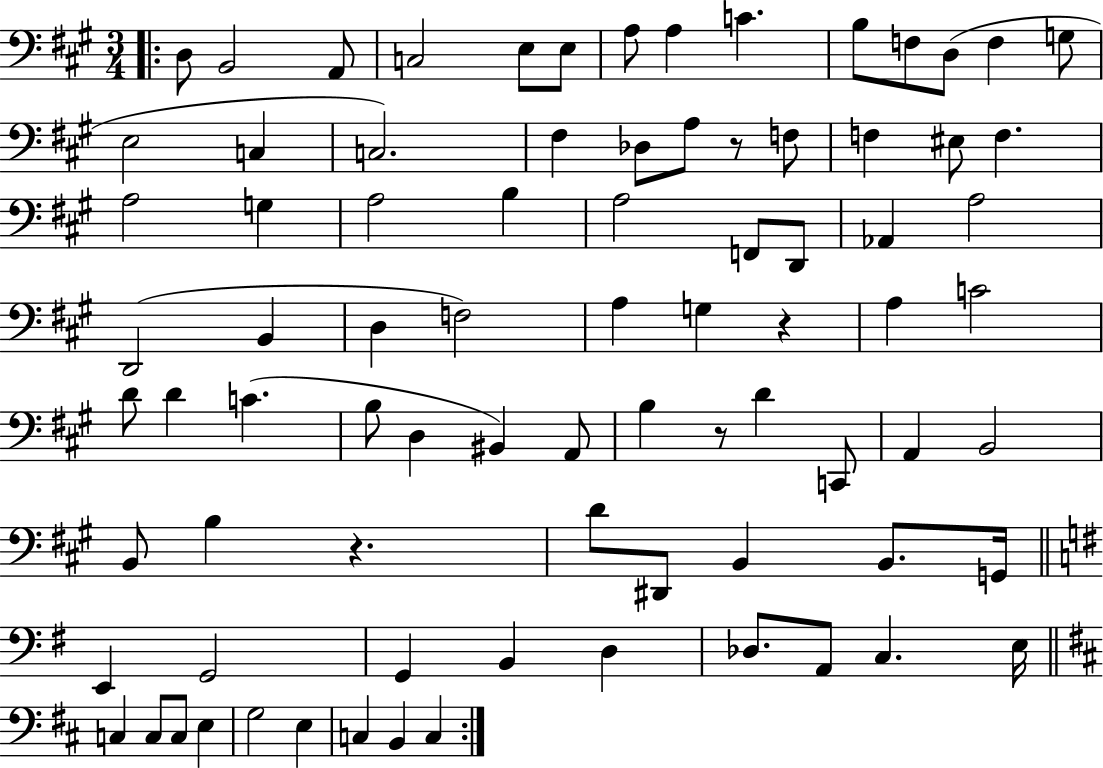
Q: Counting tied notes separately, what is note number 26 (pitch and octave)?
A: G3